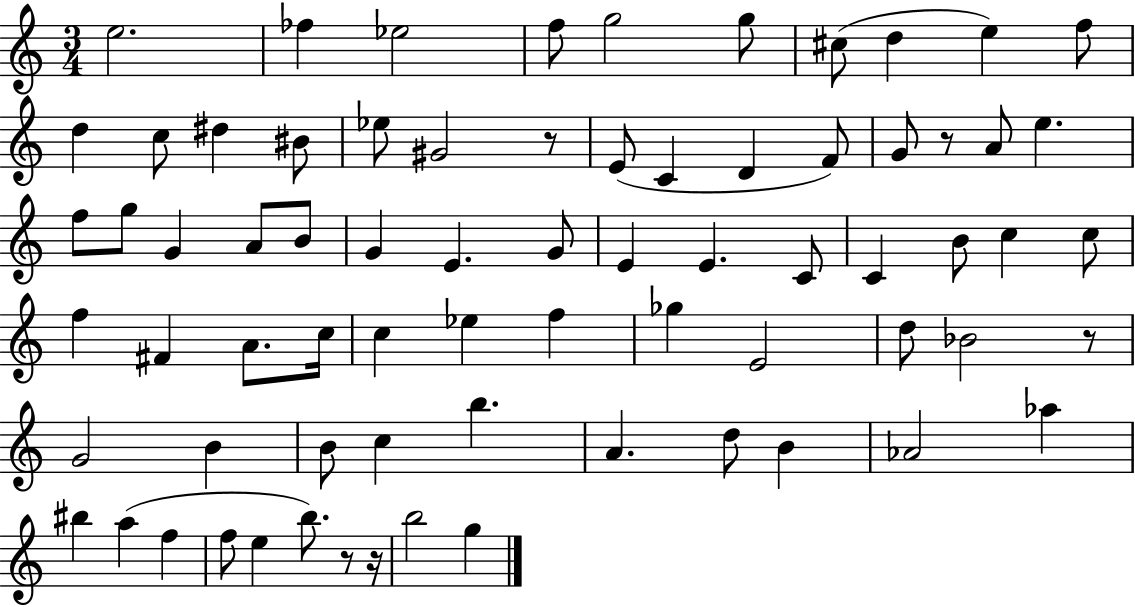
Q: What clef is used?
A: treble